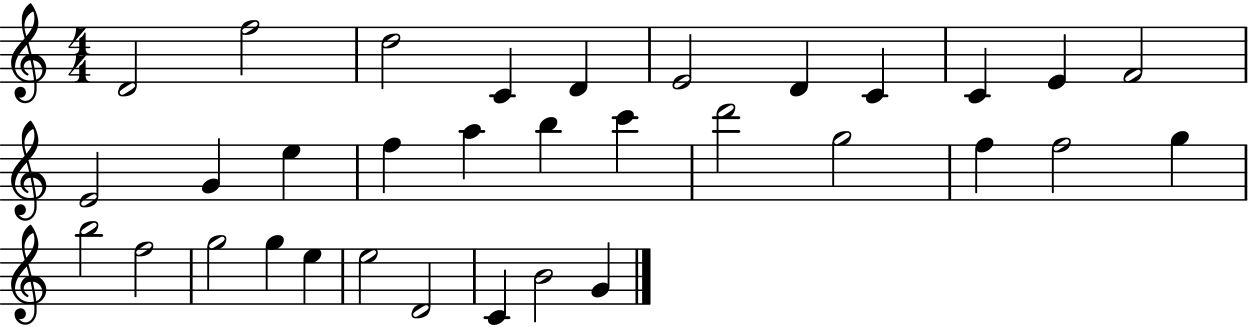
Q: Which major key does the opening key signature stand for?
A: C major